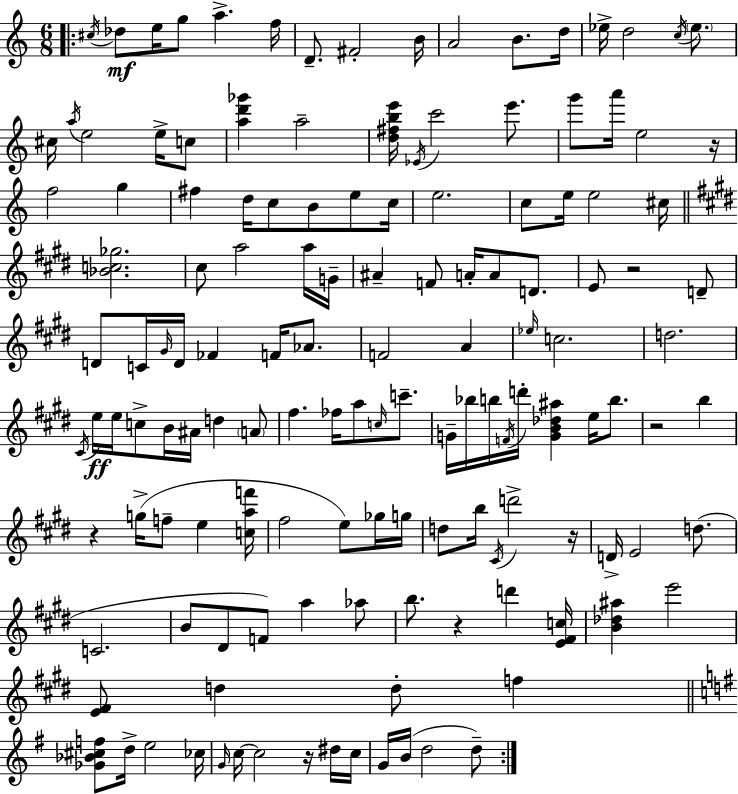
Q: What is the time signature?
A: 6/8